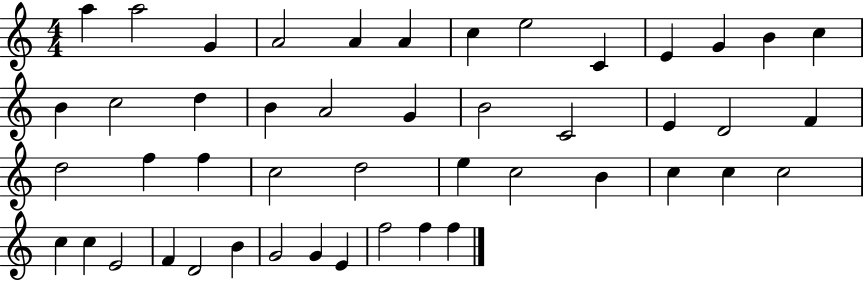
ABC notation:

X:1
T:
M:4/4
L:1/8
K:C
a2 a4 G2 | A4 A2 A2 | c2 e4 C2 | E2 G2 B2 c2 |
B2 c4 d2 | B2 A4 G2 | B4 C4 | E2 D4 F2 |
d4 f2 f2 | c4 d4 | e2 c4 B2 | c2 c2 c4 |
c2 c2 E4 | F2 D4 B2 | G4 G2 E2 | f4 f2 f2 |]